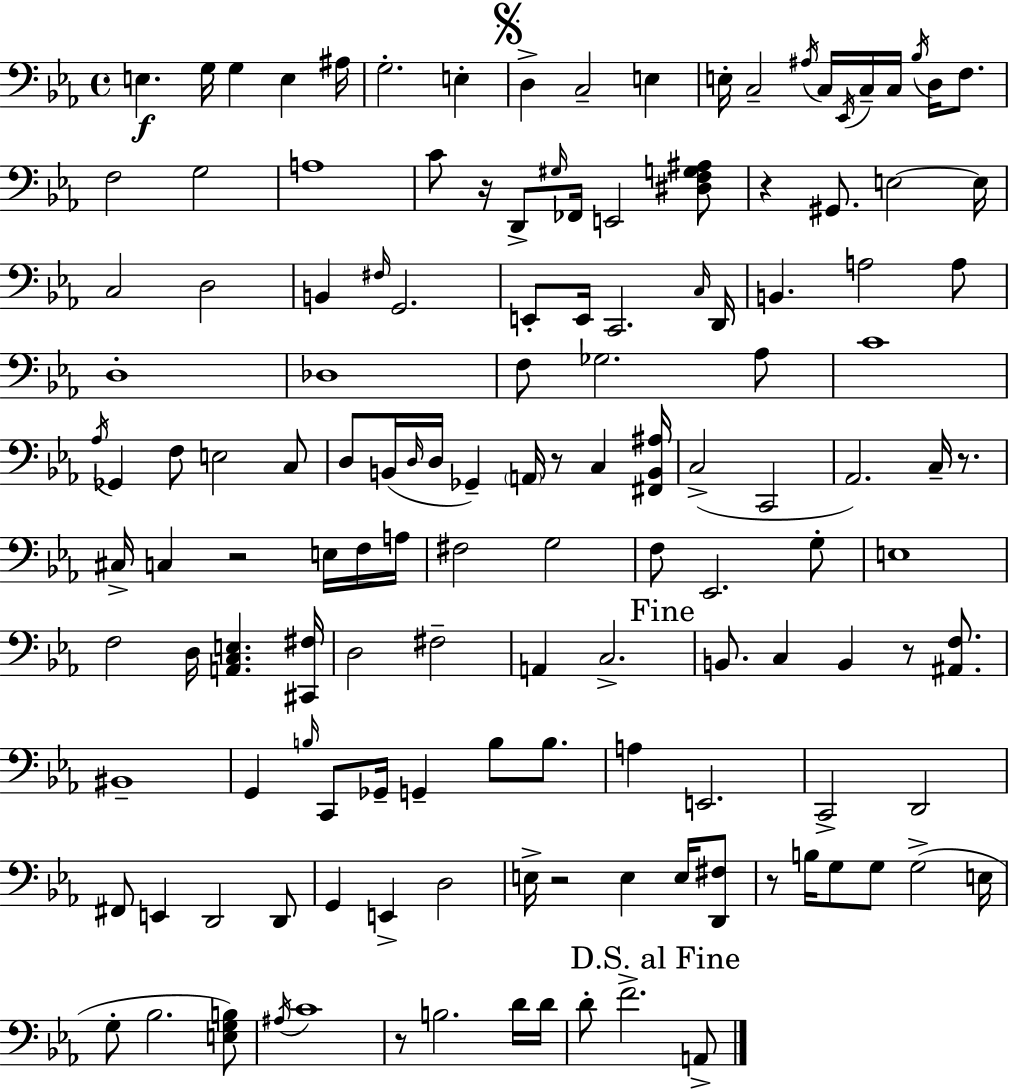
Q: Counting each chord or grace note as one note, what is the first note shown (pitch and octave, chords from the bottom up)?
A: E3